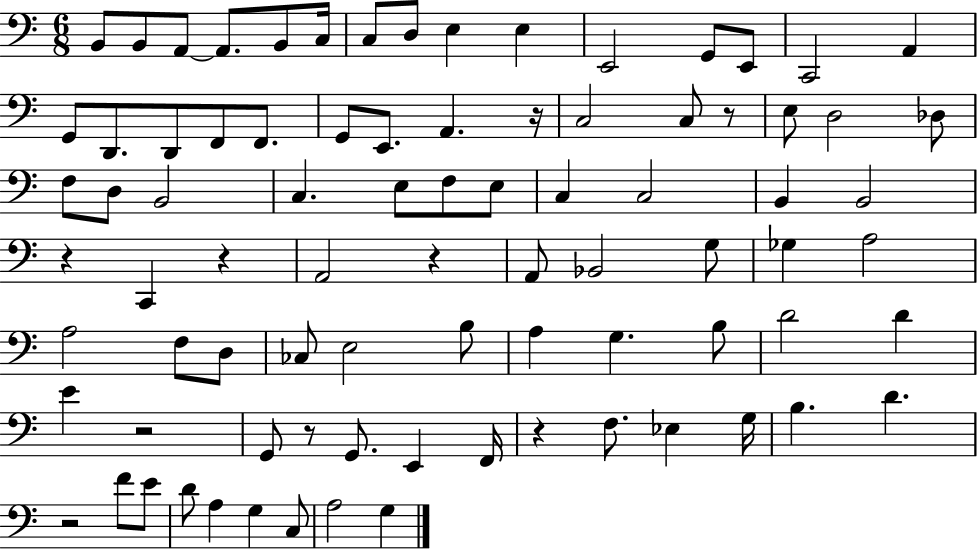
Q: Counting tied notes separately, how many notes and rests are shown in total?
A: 84